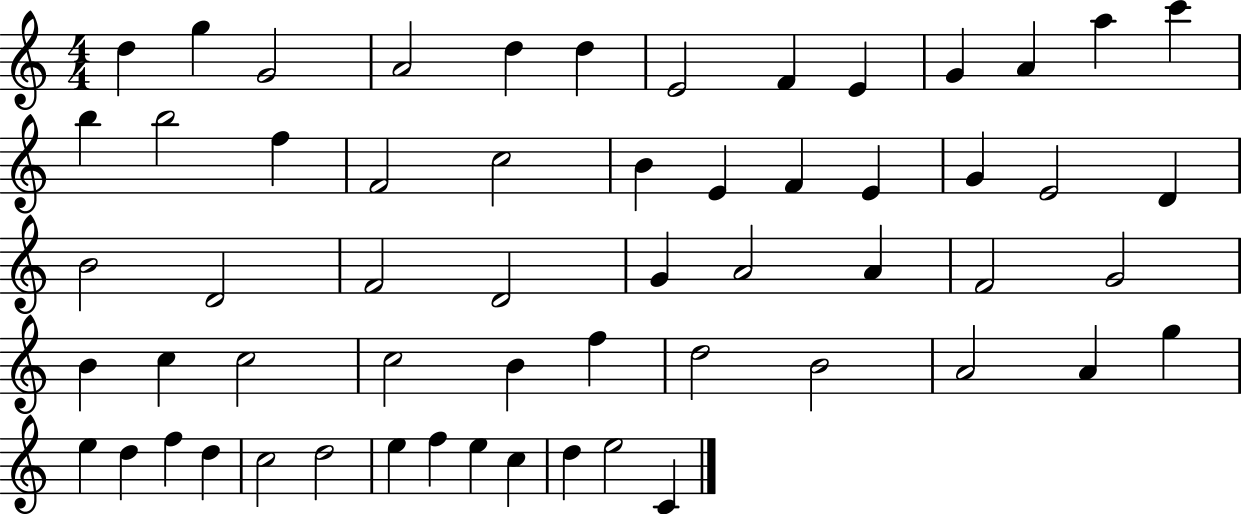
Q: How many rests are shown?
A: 0